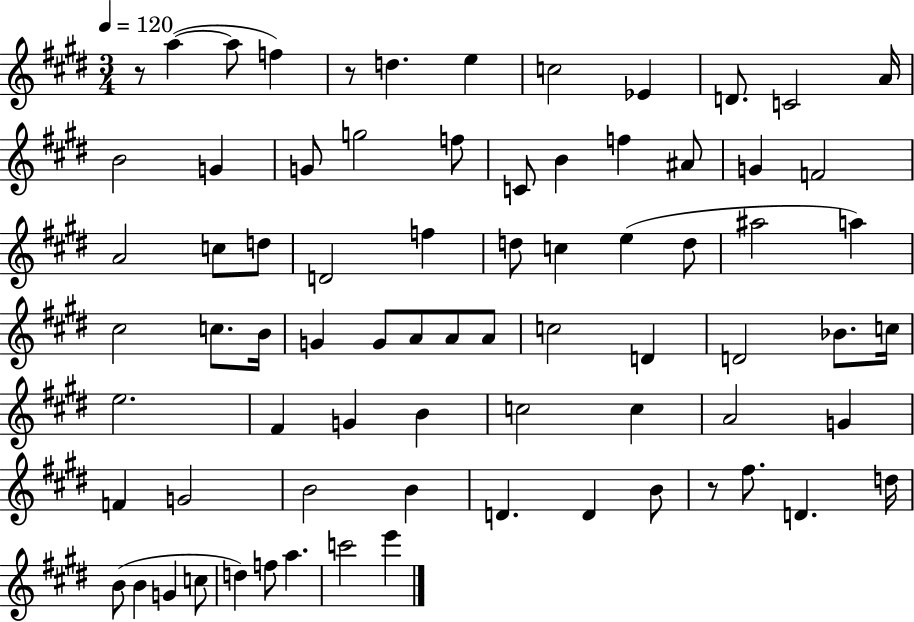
X:1
T:
M:3/4
L:1/8
Q:1/4=120
K:E
z (a2- a =f2) | z =d3 e2 | =c4 _E2 | =D3/2 =C4 A/2 |
B4 =G2 | =G =g4 =f | =C B2 =f2 ^A | =G2 =F4 |
A4 =c =d | =D4 =f2 | =d =c2 (e2 =d | ^a4 =a2) |
c4 =c3/2 B/2 | =G2 =G A A A | =c4 =D2 | =D4 _B3/2 =c/2 |
e6 | F2 =G2 B2 | =c4 =c2 | A4 =G2 |
=F2 =G4 | B4 B2 | =D3 =D2 B | z f3/2 =D3 =d/2 |
(B B2 =G2 =c | =d2) =f a3 | =c'4 e'2 |]